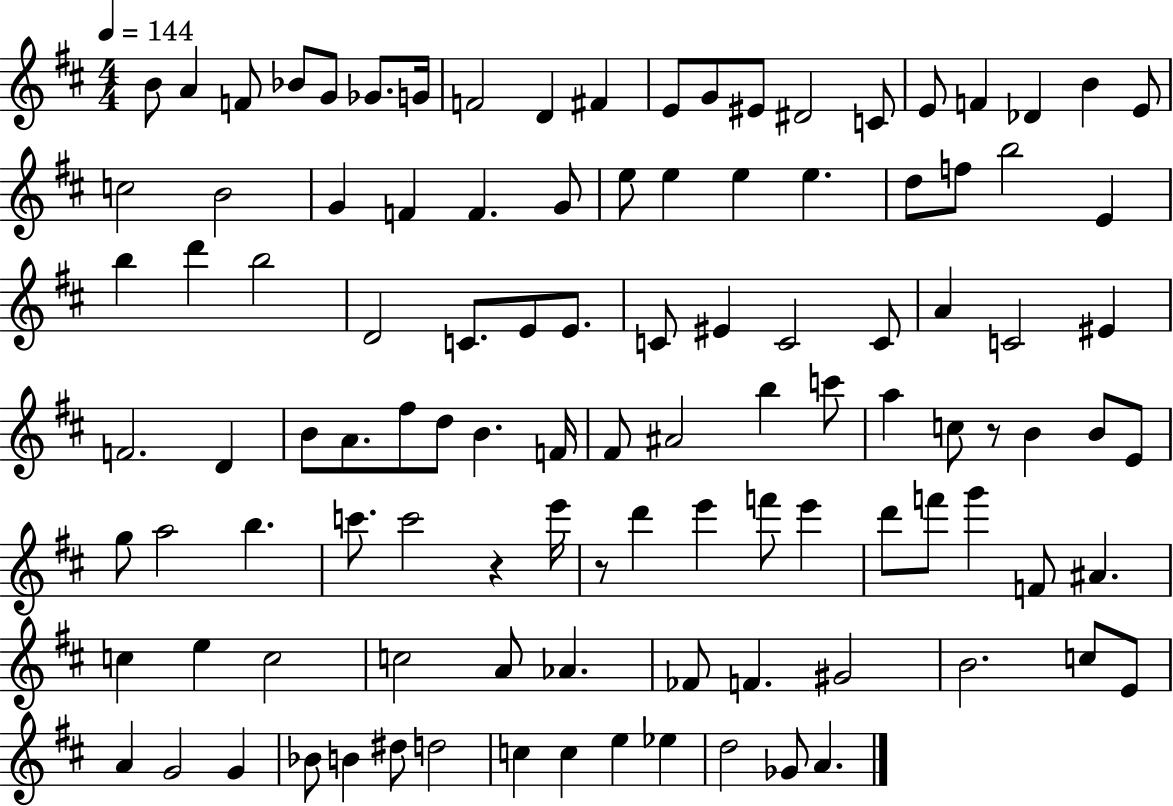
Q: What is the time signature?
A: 4/4